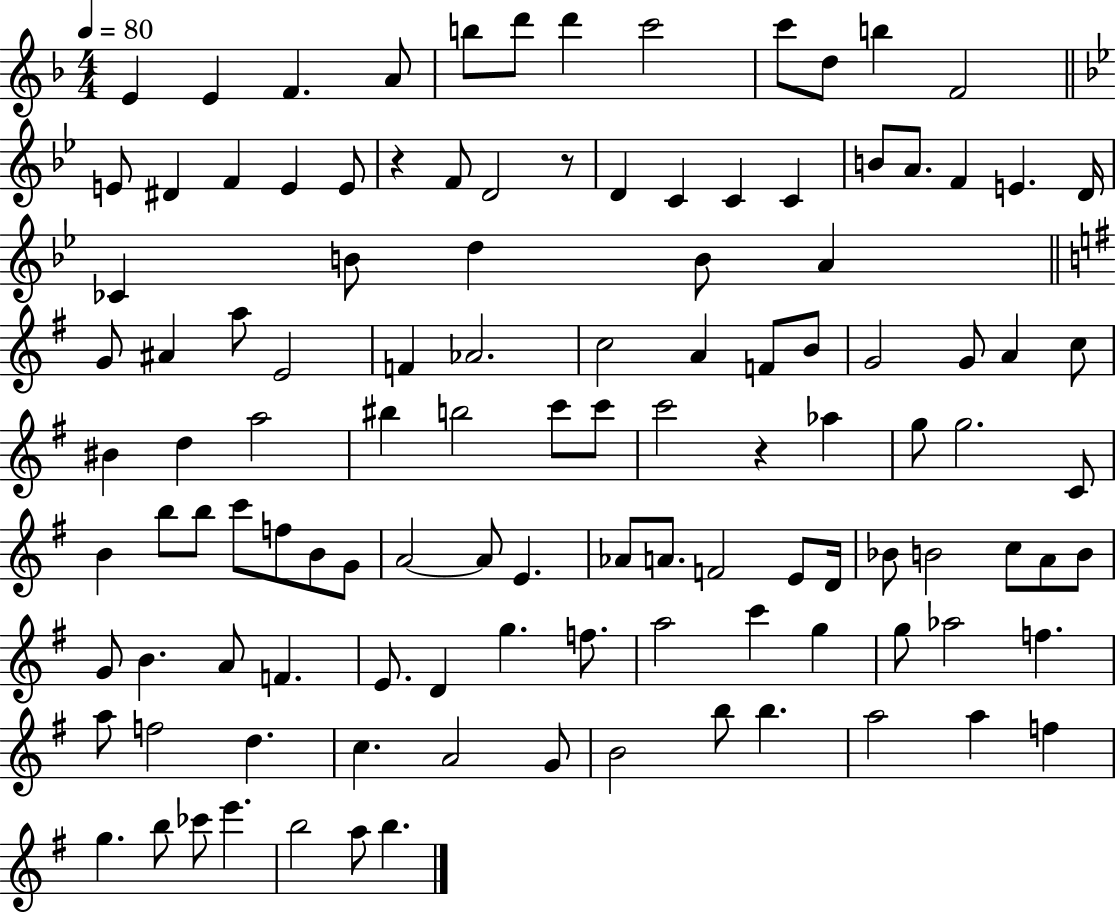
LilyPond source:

{
  \clef treble
  \numericTimeSignature
  \time 4/4
  \key f \major
  \tempo 4 = 80
  e'4 e'4 f'4. a'8 | b''8 d'''8 d'''4 c'''2 | c'''8 d''8 b''4 f'2 | \bar "||" \break \key bes \major e'8 dis'4 f'4 e'4 e'8 | r4 f'8 d'2 r8 | d'4 c'4 c'4 c'4 | b'8 a'8. f'4 e'4. d'16 | \break ces'4 b'8 d''4 b'8 a'4 | \bar "||" \break \key e \minor g'8 ais'4 a''8 e'2 | f'4 aes'2. | c''2 a'4 f'8 b'8 | g'2 g'8 a'4 c''8 | \break bis'4 d''4 a''2 | bis''4 b''2 c'''8 c'''8 | c'''2 r4 aes''4 | g''8 g''2. c'8 | \break b'4 b''8 b''8 c'''8 f''8 b'8 g'8 | a'2~ a'8 e'4. | aes'8 a'8. f'2 e'8 d'16 | bes'8 b'2 c''8 a'8 b'8 | \break g'8 b'4. a'8 f'4. | e'8. d'4 g''4. f''8. | a''2 c'''4 g''4 | g''8 aes''2 f''4. | \break a''8 f''2 d''4. | c''4. a'2 g'8 | b'2 b''8 b''4. | a''2 a''4 f''4 | \break g''4. b''8 ces'''8 e'''4. | b''2 a''8 b''4. | \bar "|."
}